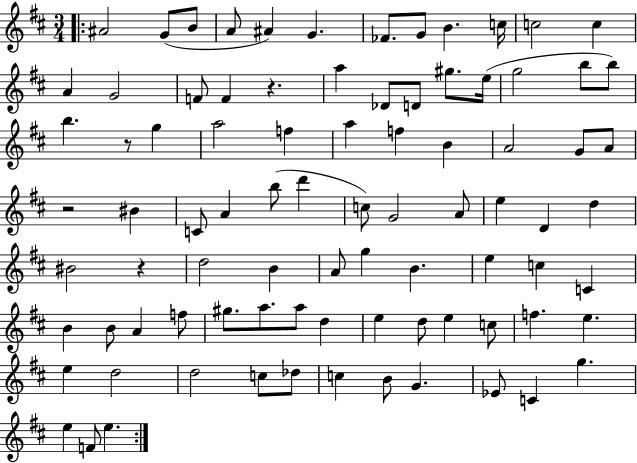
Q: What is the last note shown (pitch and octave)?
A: E5